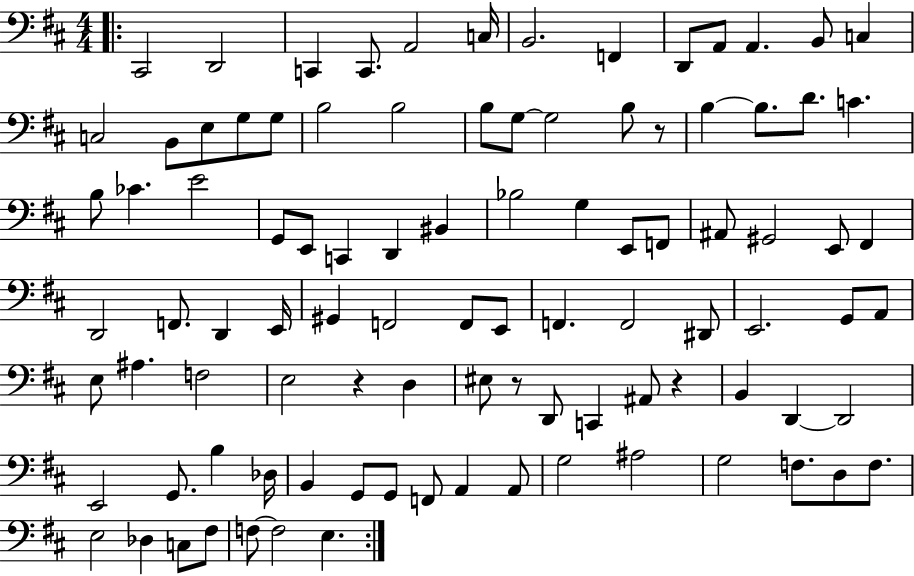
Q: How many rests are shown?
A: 4